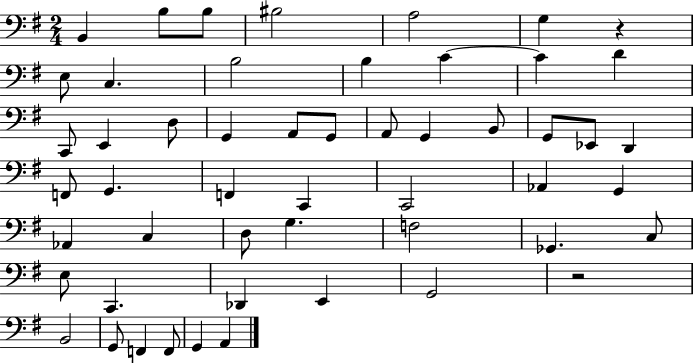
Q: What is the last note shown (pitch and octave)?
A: A2